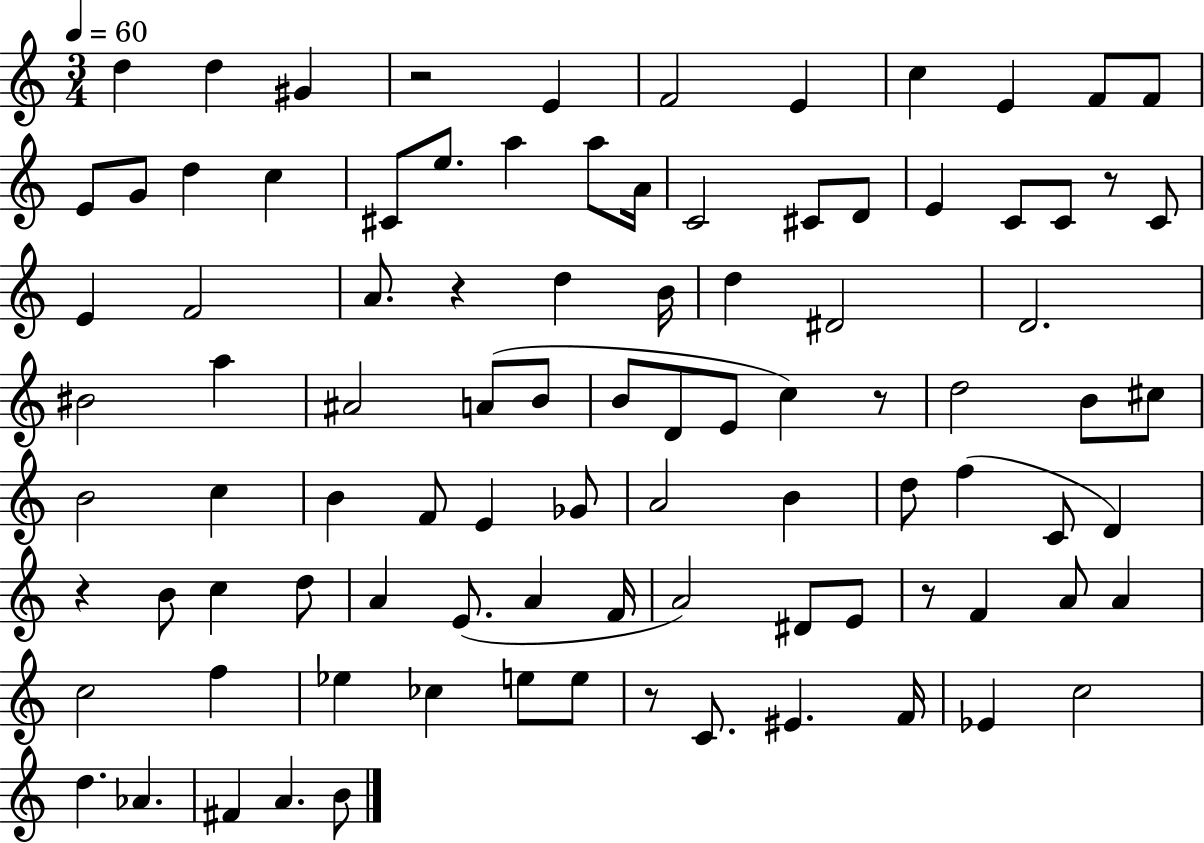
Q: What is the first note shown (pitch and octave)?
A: D5